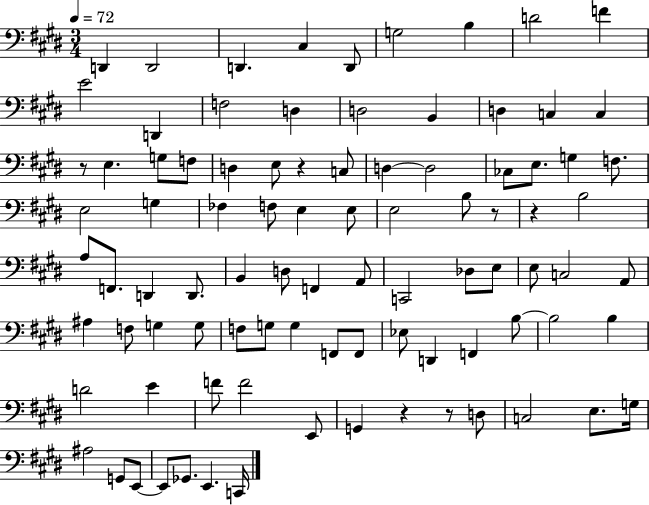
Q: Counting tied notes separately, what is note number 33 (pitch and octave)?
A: Fb3